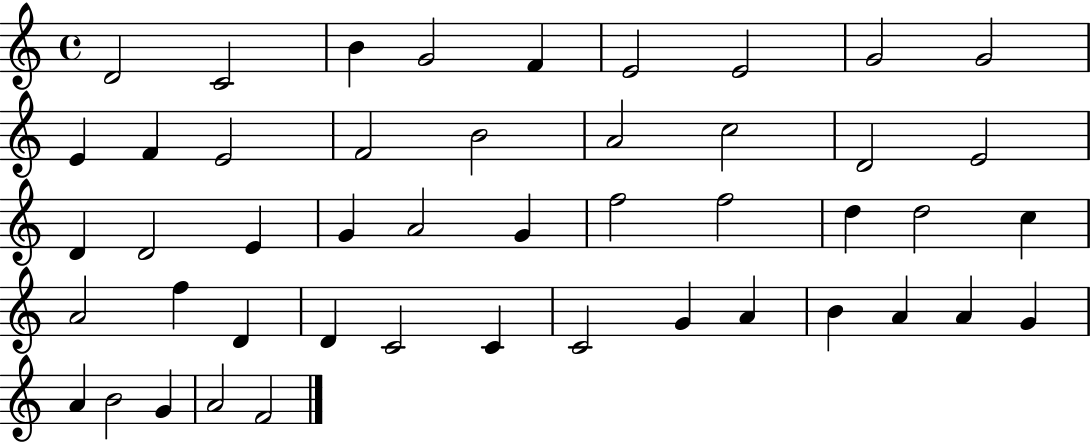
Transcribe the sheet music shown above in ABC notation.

X:1
T:
M:C
L:1/8
K:C
D4 C4 | B2 G4 F2 | E4 E4 | G4 G4 |
E2 F2 E4 | F4 B4 | A4 c4 | D4 E4 |
D2 D4 E2 | G2 A4 G2 | f4 f4 | d2 d4 c2 |
A4 f2 D2 | D2 C4 C2 | C4 G2 A2 | B2 A2 A2 G2 |
A2 B4 G2 | A4 F4 |]